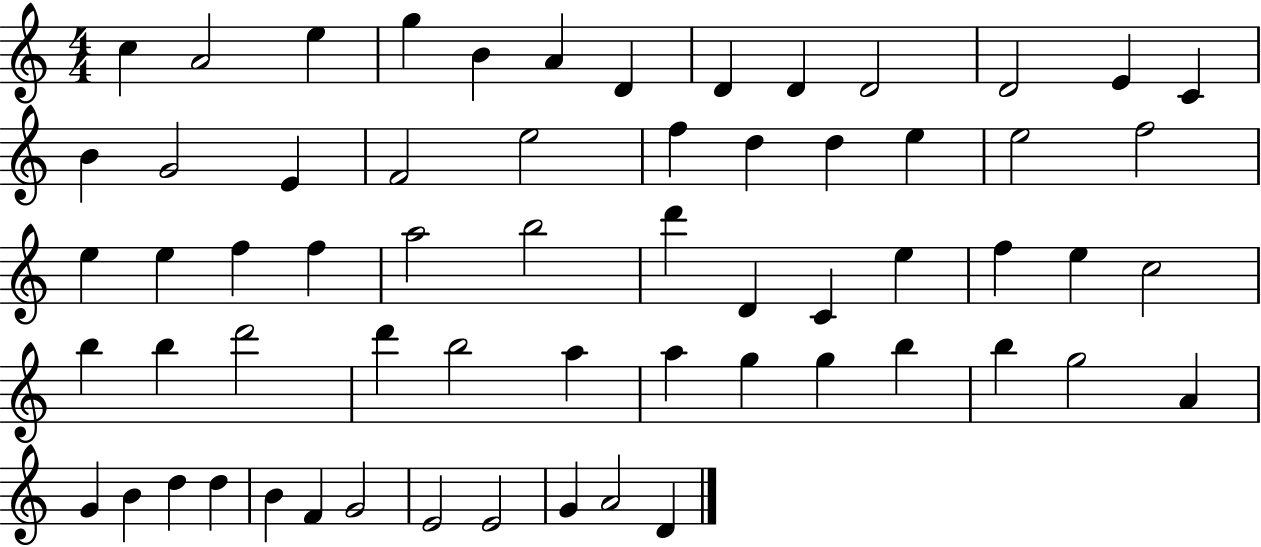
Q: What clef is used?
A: treble